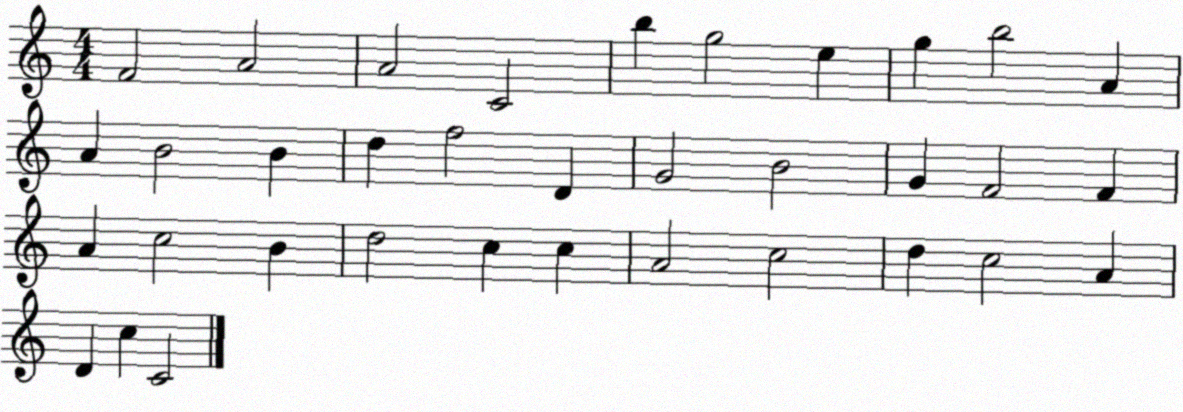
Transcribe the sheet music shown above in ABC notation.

X:1
T:
M:4/4
L:1/8
K:C
F4 A4 | A4 C4 | b2 g4 e2 | g2 b4 A2 |
A2 B4 B2 | d2 f4 D2 | G4 B4 | G2 F4 F2 |
A2 c4 B2 | d4 c2 c2 | A4 c4 | d2 c4 A2 |
D2 c2 C4 |]